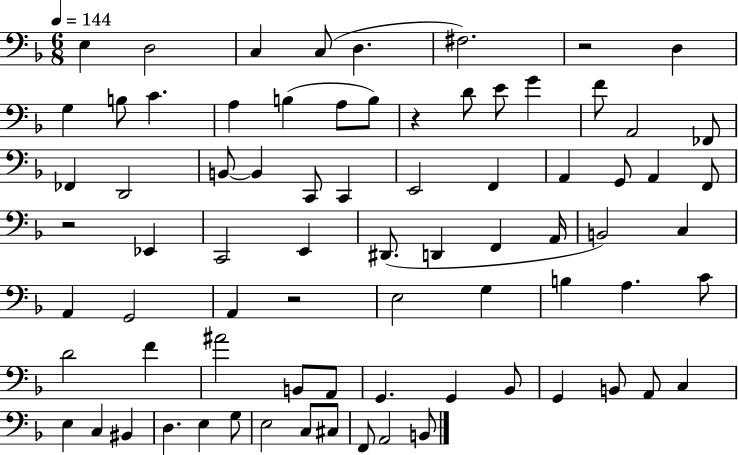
E3/q D3/h C3/q C3/e D3/q. F#3/h. R/h D3/q G3/q B3/e C4/q. A3/q B3/q A3/e B3/e R/q D4/e E4/e G4/q F4/e A2/h Fb2/e Fb2/q D2/h B2/e B2/q C2/e C2/q E2/h F2/q A2/q G2/e A2/q F2/e R/h Eb2/q C2/h E2/q D#2/e. D2/q F2/q A2/s B2/h C3/q A2/q G2/h A2/q R/h E3/h G3/q B3/q A3/q. C4/e D4/h F4/q A#4/h B2/e A2/e G2/q. G2/q Bb2/e G2/q B2/e A2/e C3/q E3/q C3/q B#2/q D3/q. E3/q G3/e E3/h C3/e C#3/e F2/e A2/h B2/e